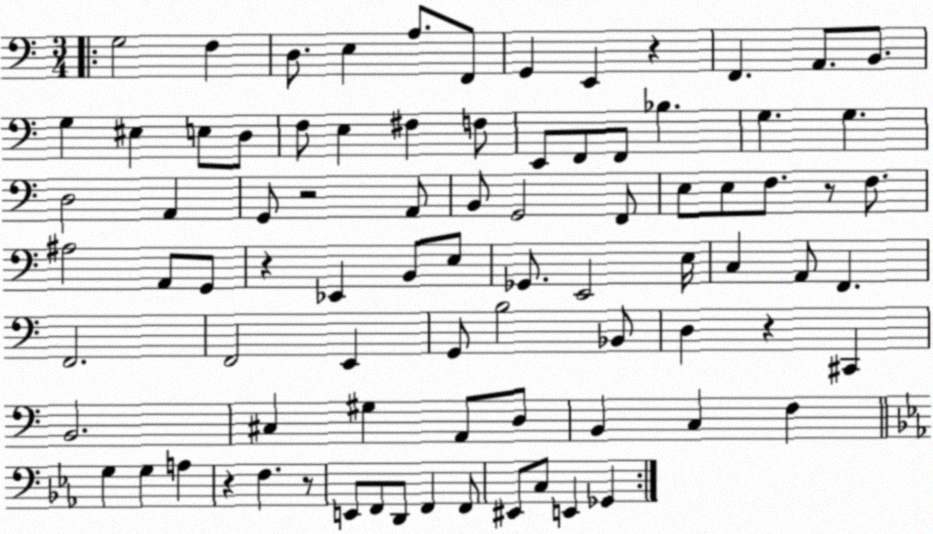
X:1
T:
M:3/4
L:1/8
K:C clef=bass
|: G,4 F,2 | D,3/2 E,2 A,3/2 F,, | G,,2 E,,2 z2 | F,,3 A,,3/2 B,,3/2 |
G,2 ^E,2 =E, D, | F, E,2 ^F,2 =F, | E,, F,, F,, _B,3 | G,3 G,3 |
D,4 A,,2 | G,, z4 A,, | B,, G,,4 F,, | E, E, F,3/2 z F,3/2 |
^A,4 =A,, G,, | z2 _E,,2 B,, =E, | _G,,3/2 E,,4 E,/2 | C,2 A,, F,,3 |
F,,6 | F,,4 E,,2 | G,, B,4 _B,, | D,2 z2 ^C,,2 |
B,,6 | ^C,2 ^G,2 A,, D, | B,,2 C,2 F,2 ||
K:Eb clef=bass
G,2 G,2 =A,2 | z2 F,3 z | =E,, F,, D,, F,,2 F,, | ^E,, C, =E,,2 _G,,2 :|